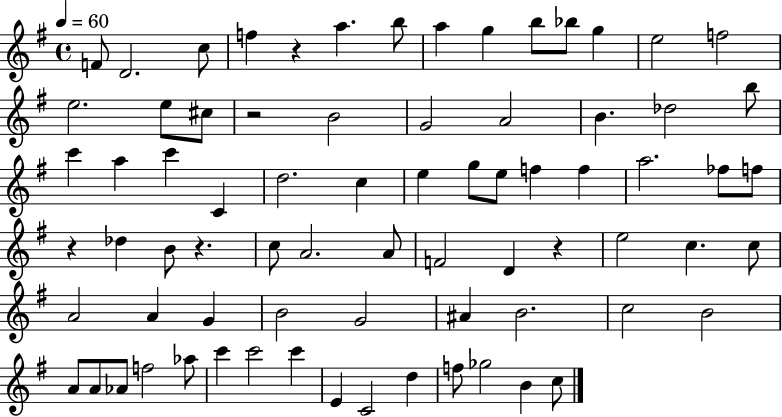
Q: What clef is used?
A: treble